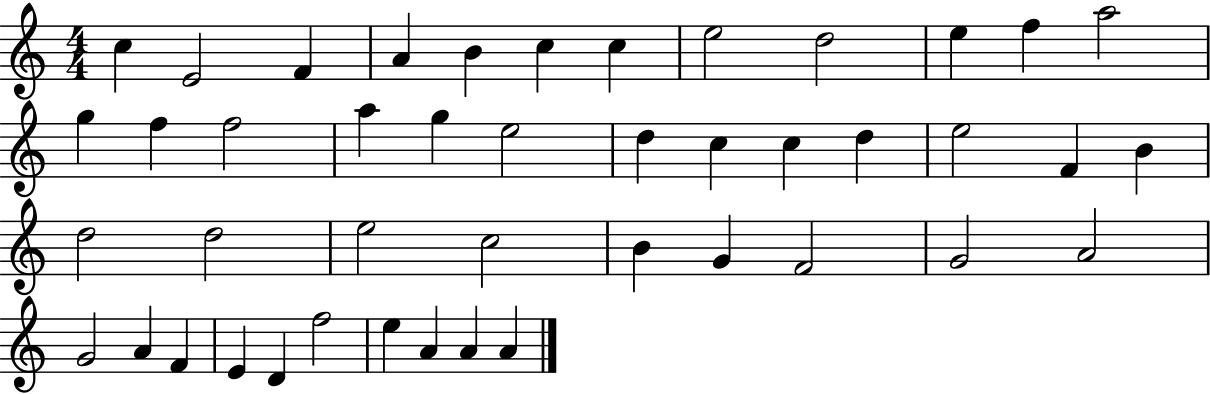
X:1
T:
M:4/4
L:1/8
K:C
c2 E4 F2 | A2 B2 c2 c2 | e4 d4 | e2 f2 a4 |
g2 f2 f4 | a2 g2 e4 | d2 c2 c2 d2 | e4 F2 B2 |
d4 d4 | e4 c4 | B2 G2 F4 | G4 A4 |
G4 A2 F2 | E2 D2 f4 | e2 A2 A2 A2 |]